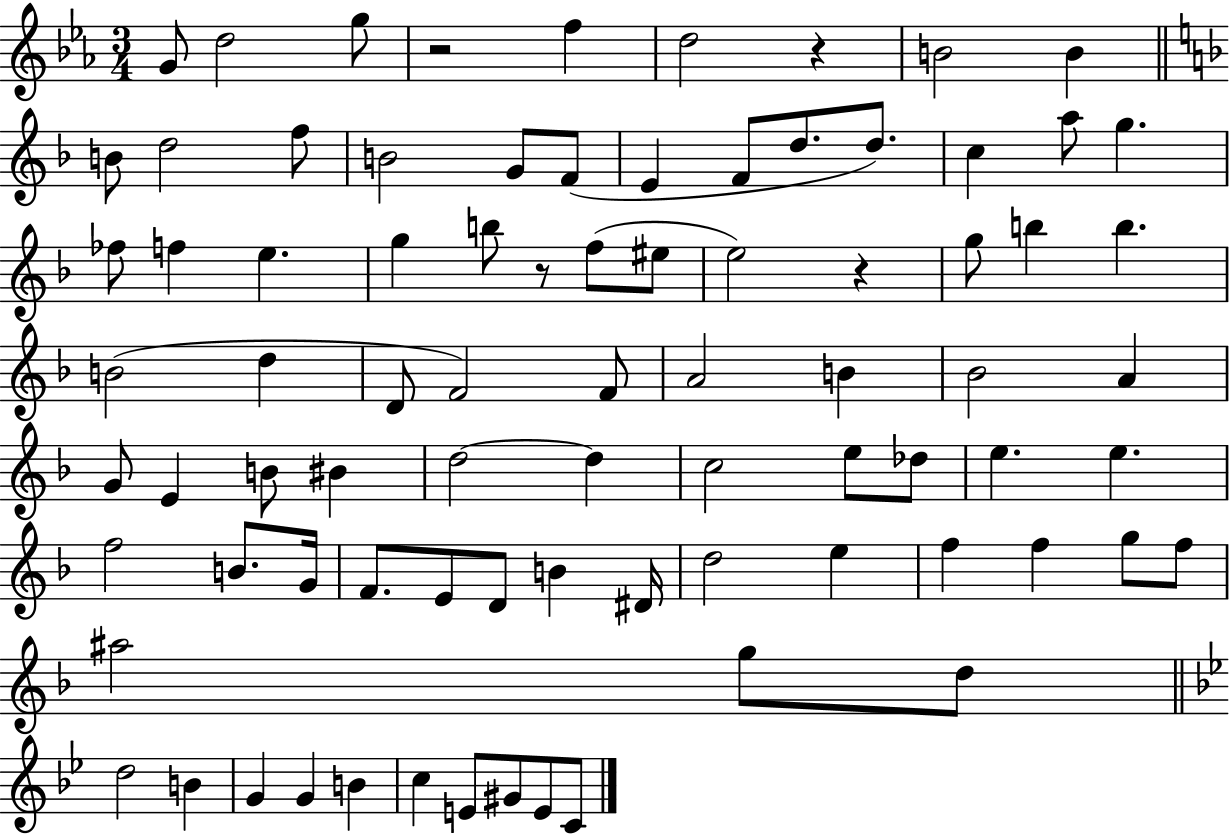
{
  \clef treble
  \numericTimeSignature
  \time 3/4
  \key ees \major
  g'8 d''2 g''8 | r2 f''4 | d''2 r4 | b'2 b'4 | \break \bar "||" \break \key f \major b'8 d''2 f''8 | b'2 g'8 f'8( | e'4 f'8 d''8. d''8.) | c''4 a''8 g''4. | \break fes''8 f''4 e''4. | g''4 b''8 r8 f''8( eis''8 | e''2) r4 | g''8 b''4 b''4. | \break b'2( d''4 | d'8 f'2) f'8 | a'2 b'4 | bes'2 a'4 | \break g'8 e'4 b'8 bis'4 | d''2~ d''4 | c''2 e''8 des''8 | e''4. e''4. | \break f''2 b'8. g'16 | f'8. e'8 d'8 b'4 dis'16 | d''2 e''4 | f''4 f''4 g''8 f''8 | \break ais''2 g''8 d''8 | \bar "||" \break \key bes \major d''2 b'4 | g'4 g'4 b'4 | c''4 e'8 gis'8 e'8 c'8 | \bar "|."
}